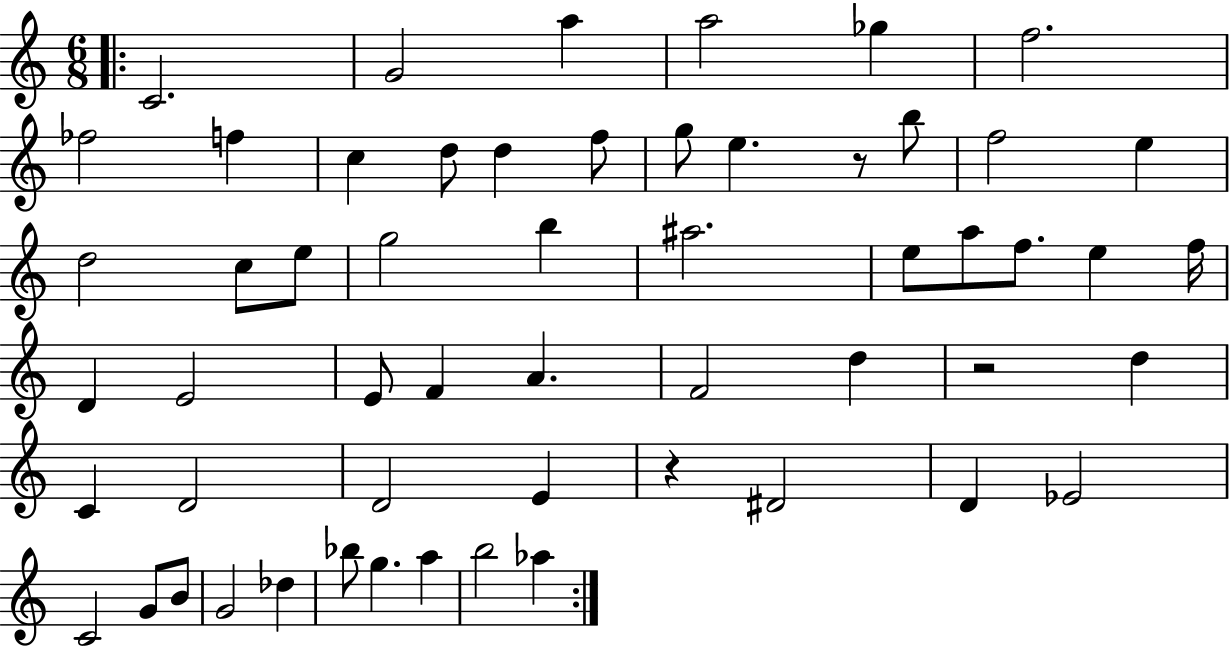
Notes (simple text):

C4/h. G4/h A5/q A5/h Gb5/q F5/h. Fb5/h F5/q C5/q D5/e D5/q F5/e G5/e E5/q. R/e B5/e F5/h E5/q D5/h C5/e E5/e G5/h B5/q A#5/h. E5/e A5/e F5/e. E5/q F5/s D4/q E4/h E4/e F4/q A4/q. F4/h D5/q R/h D5/q C4/q D4/h D4/h E4/q R/q D#4/h D4/q Eb4/h C4/h G4/e B4/e G4/h Db5/q Bb5/e G5/q. A5/q B5/h Ab5/q